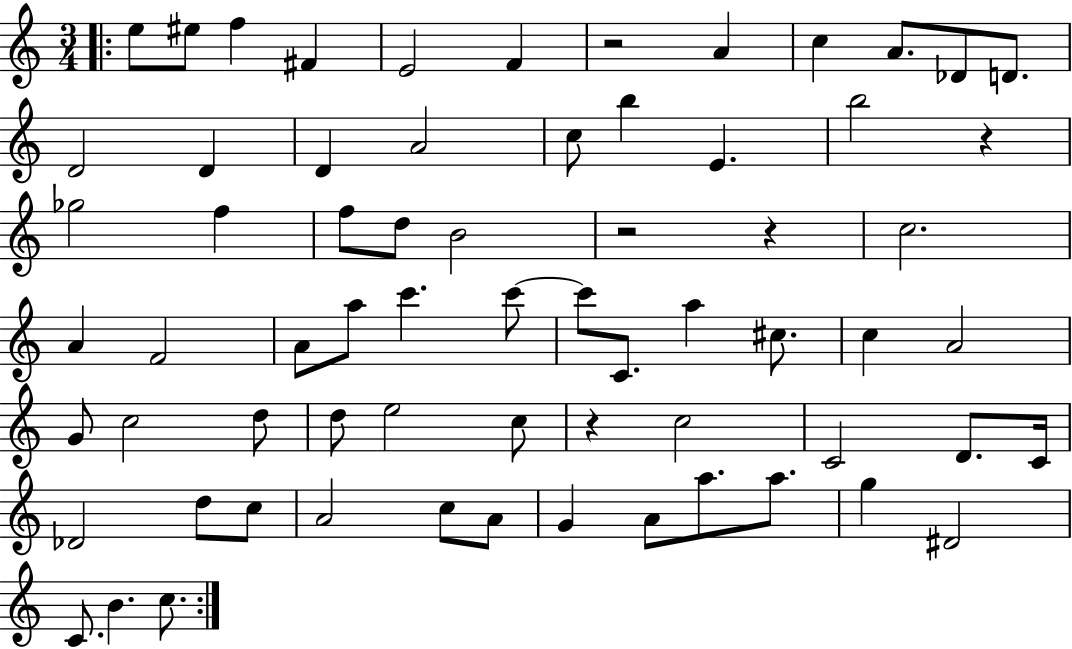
E5/e E#5/e F5/q F#4/q E4/h F4/q R/h A4/q C5/q A4/e. Db4/e D4/e. D4/h D4/q D4/q A4/h C5/e B5/q E4/q. B5/h R/q Gb5/h F5/q F5/e D5/e B4/h R/h R/q C5/h. A4/q F4/h A4/e A5/e C6/q. C6/e C6/e C4/e. A5/q C#5/e. C5/q A4/h G4/e C5/h D5/e D5/e E5/h C5/e R/q C5/h C4/h D4/e. C4/s Db4/h D5/e C5/e A4/h C5/e A4/e G4/q A4/e A5/e. A5/e. G5/q D#4/h C4/e. B4/q. C5/e.